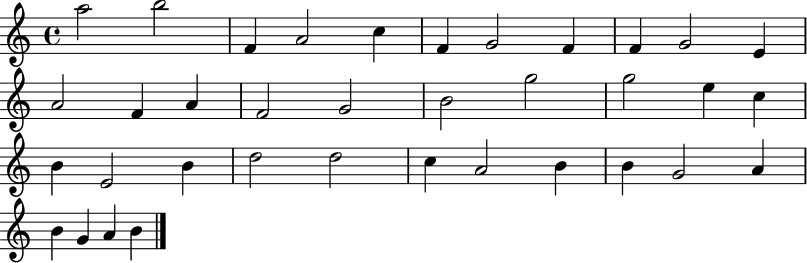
A5/h B5/h F4/q A4/h C5/q F4/q G4/h F4/q F4/q G4/h E4/q A4/h F4/q A4/q F4/h G4/h B4/h G5/h G5/h E5/q C5/q B4/q E4/h B4/q D5/h D5/h C5/q A4/h B4/q B4/q G4/h A4/q B4/q G4/q A4/q B4/q